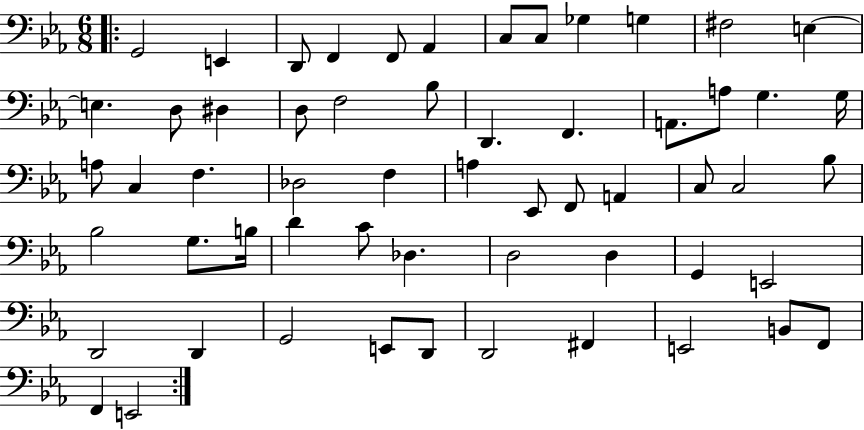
X:1
T:
M:6/8
L:1/8
K:Eb clef=bass
|: G,,4 =E,,2 | D,, F,,2 F,, A,,2 | C, C, _G,2 =G,2 | ^F,4 =E,2- |
=E,3 D, ^D,2 | D, F,4 B, | D,,3 F,,3 | =A,,3/2 =A, G,3 G,/2 |
=A, C,2 F,3 | _D,4 F,2 | =A,2 E,, F,, =A,,2 | C, C,4 B, |
B,4 G,3/2 =B,/2 | D2 C _D,3 | D,4 D,2 | G,,2 =E,,4 |
D,,4 D,,2 | G,,4 =E,, D,, | D,,4 ^F,,2 | =E,,4 =B,, F,, |
F,,2 =E,,4 :|